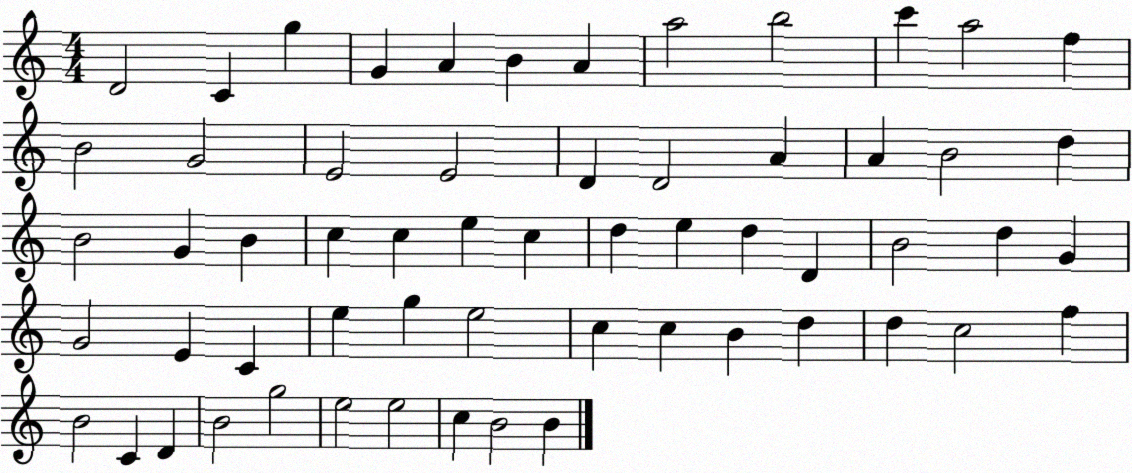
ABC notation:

X:1
T:
M:4/4
L:1/8
K:C
D4 C2 g2 | G2 A2 B2 A2 | a4 b4 | c'2 a4 f2 |
B4 G4 | E4 E4 | D2 D4 A2 | A2 B4 d2 |
B4 G2 B2 | c2 c2 e2 c2 | d2 e2 d2 D2 | B4 d2 G2 |
G4 E2 C2 | e2 g2 e4 | c2 c2 B2 d2 | d2 c4 f2 |
B4 C2 D2 | B4 g4 | e4 e4 | c2 B4 B2 |]